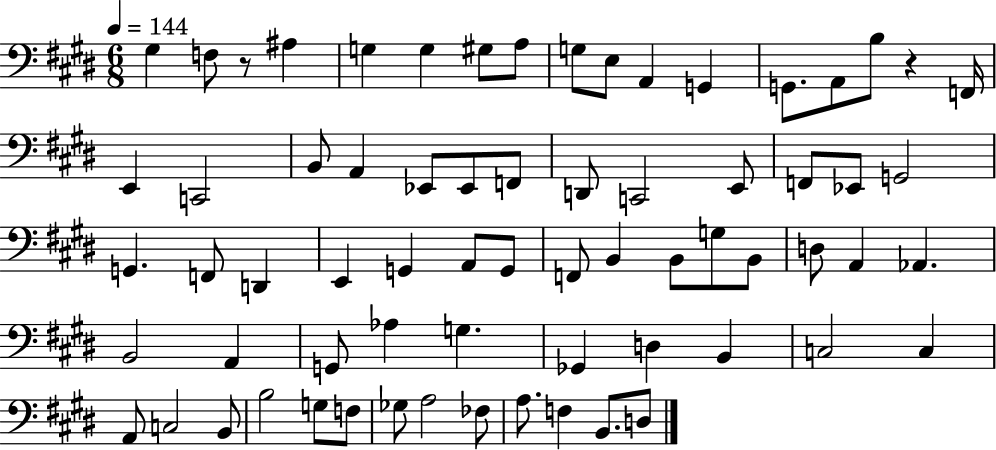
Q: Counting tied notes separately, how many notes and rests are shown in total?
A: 68